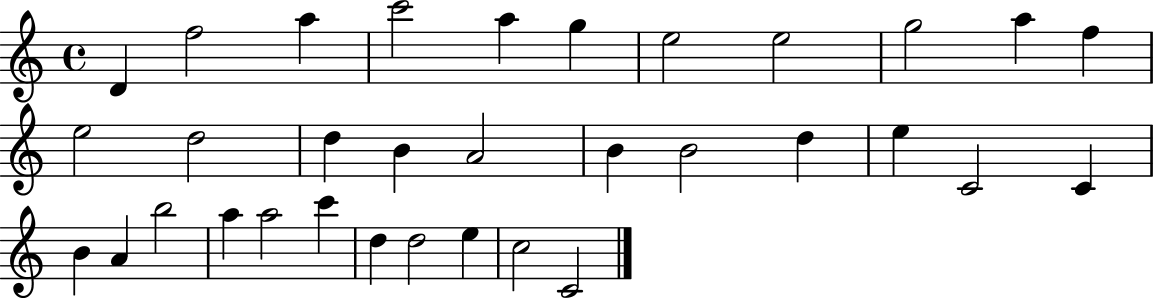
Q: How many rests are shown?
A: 0